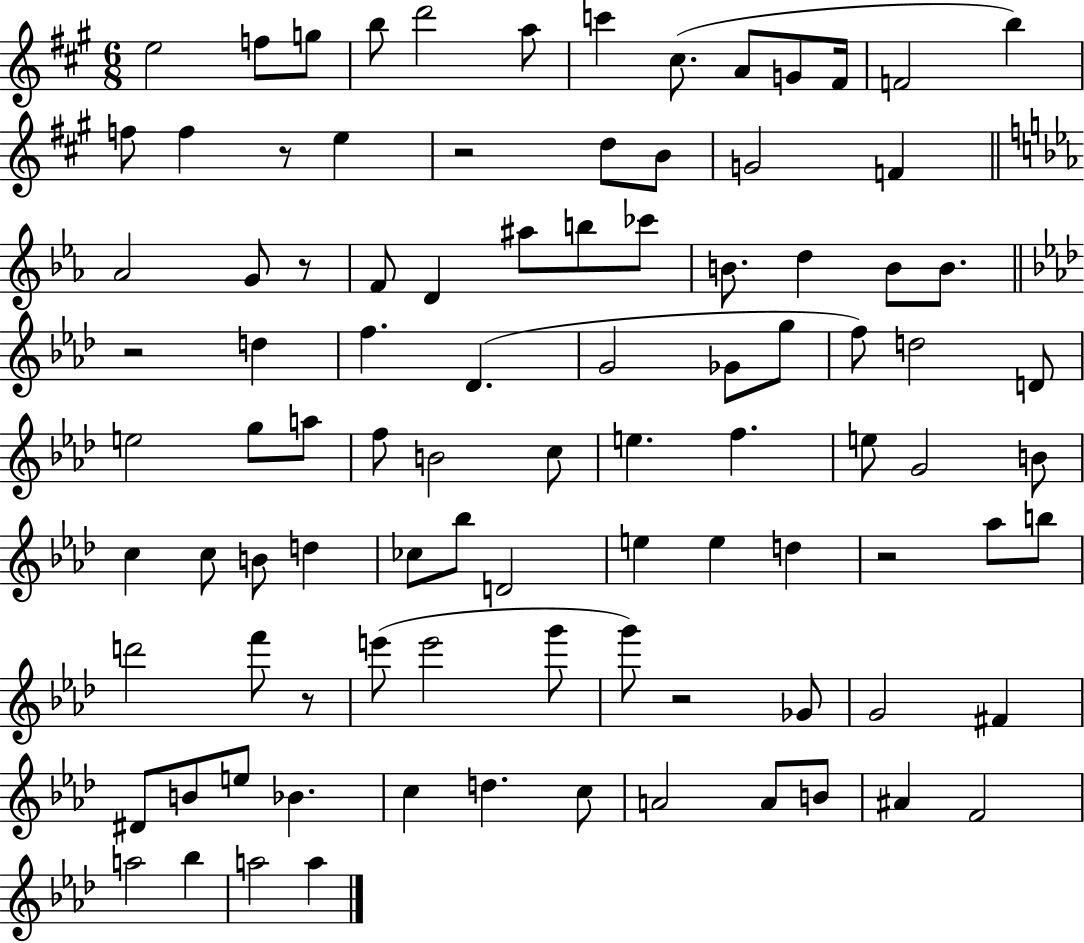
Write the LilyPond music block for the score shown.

{
  \clef treble
  \numericTimeSignature
  \time 6/8
  \key a \major
  e''2 f''8 g''8 | b''8 d'''2 a''8 | c'''4 cis''8.( a'8 g'8 fis'16 | f'2 b''4) | \break f''8 f''4 r8 e''4 | r2 d''8 b'8 | g'2 f'4 | \bar "||" \break \key ees \major aes'2 g'8 r8 | f'8 d'4 ais''8 b''8 ces'''8 | b'8. d''4 b'8 b'8. | \bar "||" \break \key f \minor r2 d''4 | f''4. des'4.( | g'2 ges'8 g''8 | f''8) d''2 d'8 | \break e''2 g''8 a''8 | f''8 b'2 c''8 | e''4. f''4. | e''8 g'2 b'8 | \break c''4 c''8 b'8 d''4 | ces''8 bes''8 d'2 | e''4 e''4 d''4 | r2 aes''8 b''8 | \break d'''2 f'''8 r8 | e'''8( e'''2 g'''8 | g'''8) r2 ges'8 | g'2 fis'4 | \break dis'8 b'8 e''8 bes'4. | c''4 d''4. c''8 | a'2 a'8 b'8 | ais'4 f'2 | \break a''2 bes''4 | a''2 a''4 | \bar "|."
}